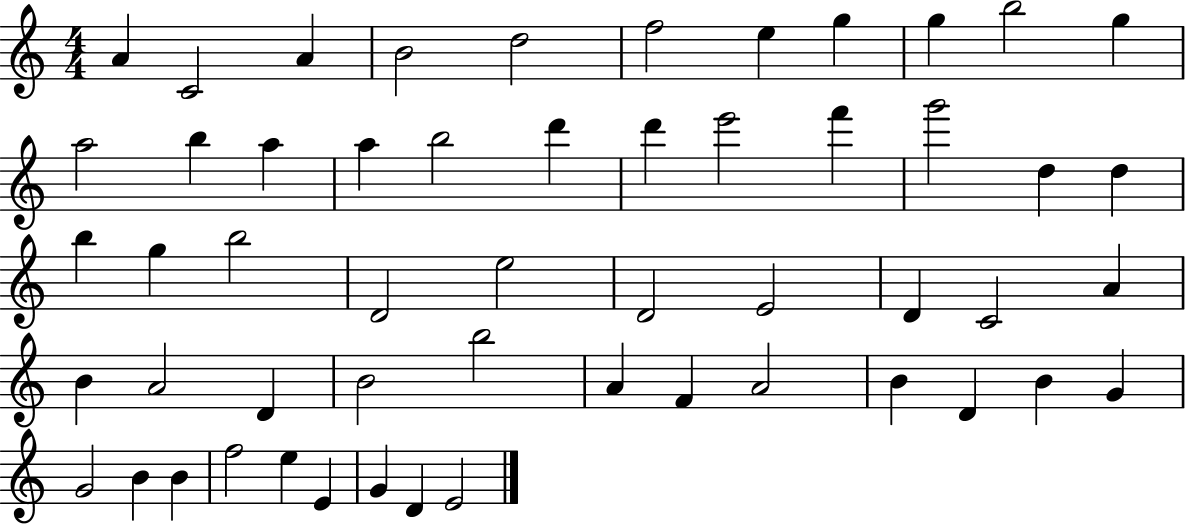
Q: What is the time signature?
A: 4/4